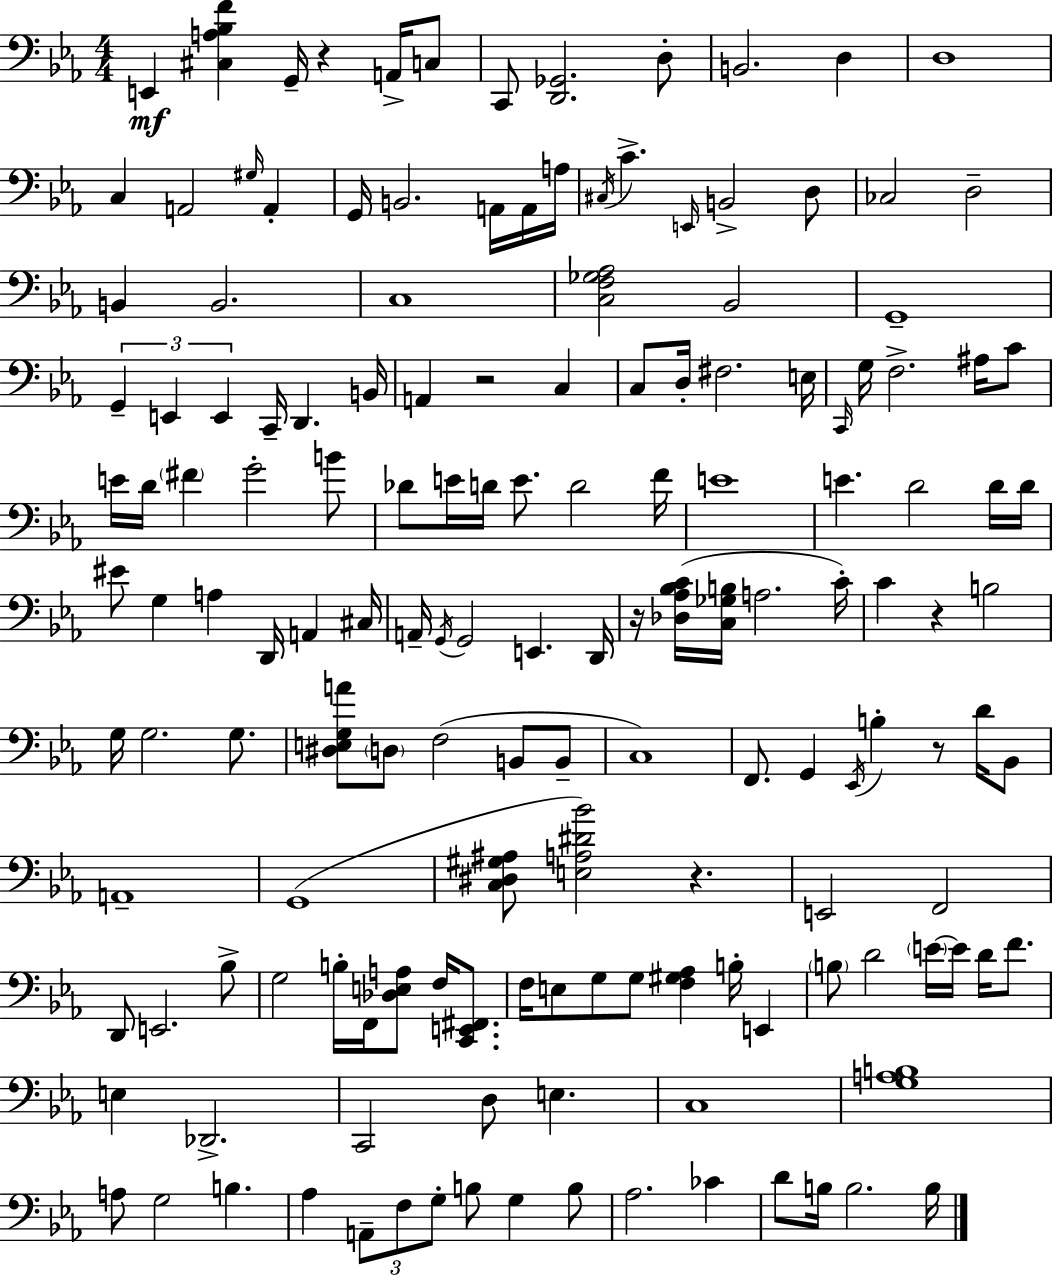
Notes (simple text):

E2/q [C#3,A3,Bb3,F4]/q G2/s R/q A2/s C3/e C2/e [D2,Gb2]/h. D3/e B2/h. D3/q D3/w C3/q A2/h {G#3/s} A2/q G2/s B2/h. A2/s A2/s A3/s {C#3/s} C4/q. {E2/s} B2/h D3/e Cb3/h D3/h B2/q B2/h. C3/w [C3,F3,Gb3,Ab3]/h Bb2/h G2/w 3(G2/q E2/q E2/q) C2/s D2/q. B2/s A2/q R/h C3/q C3/e D3/s F#3/h. E3/s {C2/s} G3/s F3/h. A#3/s C4/e E4/s D4/s F#4/q G4/h B4/e Db4/e E4/s D4/s E4/e. D4/h F4/s E4/w E4/q. D4/h D4/s D4/s E#4/e G3/q A3/q D2/s A2/q C#3/s A2/s {G2/s} G2/h E2/q. D2/s R/s [Db3,Ab3,Bb3,C4]/s [C3,Gb3,B3]/s A3/h. C4/s C4/q R/q B3/h G3/s G3/h. G3/e. [D#3,E3,G3,A4]/e D3/e F3/h B2/e B2/e C3/w F2/e. G2/q {Eb2/s} B3/q R/e D4/s Bb2/e A2/w G2/w [C3,D#3,G#3,A#3]/e [E3,A3,D#4,Bb4]/h R/q. E2/h F2/h D2/e E2/h. Bb3/e G3/h B3/s F2/s [Db3,E3,A3]/e F3/s [C2,E2,F#2]/e. F3/s E3/e G3/e G3/e [F3,G#3,Ab3]/q B3/s E2/q B3/e D4/h E4/s E4/s D4/s F4/e. E3/q Db2/h. C2/h D3/e E3/q. C3/w [G3,A3,B3]/w A3/e G3/h B3/q. Ab3/q 3(A2/e F3/e G3/e) B3/e G3/q B3/e Ab3/h. Cb4/q D4/e B3/s B3/h. B3/s